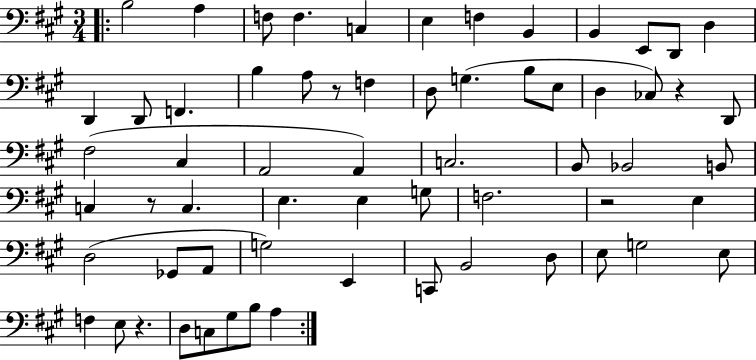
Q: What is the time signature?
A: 3/4